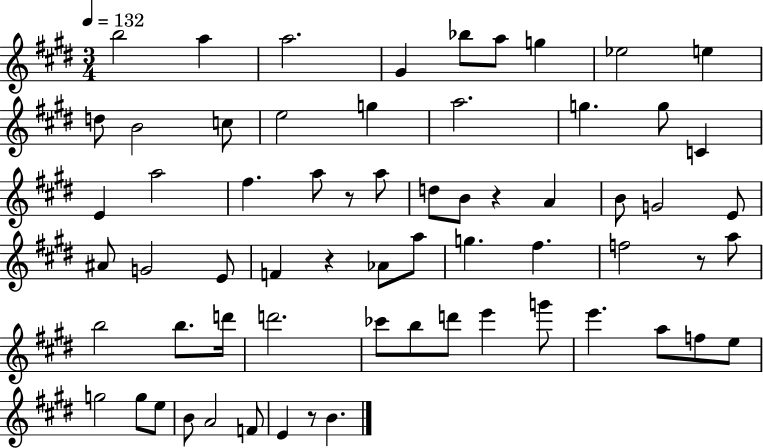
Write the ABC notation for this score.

X:1
T:
M:3/4
L:1/8
Q:1/4=132
K:E
b4 a2 | a6 | G2 _b a =g2 | _e4 =e2 |
=d B4 =c | e4 =g2 | a6 | =g3 =g =C2 |
E2 a4 | f3 a z a | =d B z2 A2 | B =G4 E |
^A =G4 E | =F2 z2 _A =a | =g3 f3 | =f4 z a |
b4 b3/2 =d'/2 | =d'6 | _c' b =d' e'2 =g' | e'3 a =f e |
=g4 =g e | B A4 =F | E2 z B3 |]